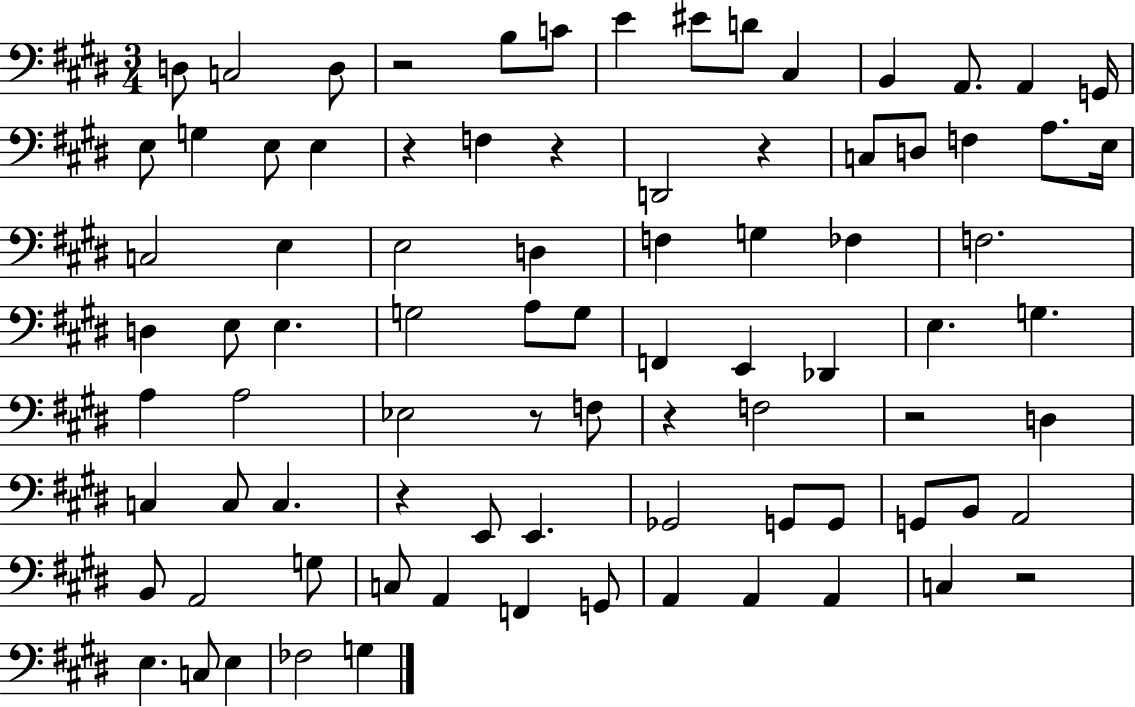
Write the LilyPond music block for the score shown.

{
  \clef bass
  \numericTimeSignature
  \time 3/4
  \key e \major
  d8 c2 d8 | r2 b8 c'8 | e'4 eis'8 d'8 cis4 | b,4 a,8. a,4 g,16 | \break e8 g4 e8 e4 | r4 f4 r4 | d,2 r4 | c8 d8 f4 a8. e16 | \break c2 e4 | e2 d4 | f4 g4 fes4 | f2. | \break d4 e8 e4. | g2 a8 g8 | f,4 e,4 des,4 | e4. g4. | \break a4 a2 | ees2 r8 f8 | r4 f2 | r2 d4 | \break c4 c8 c4. | r4 e,8 e,4. | ges,2 g,8 g,8 | g,8 b,8 a,2 | \break b,8 a,2 g8 | c8 a,4 f,4 g,8 | a,4 a,4 a,4 | c4 r2 | \break e4. c8 e4 | fes2 g4 | \bar "|."
}